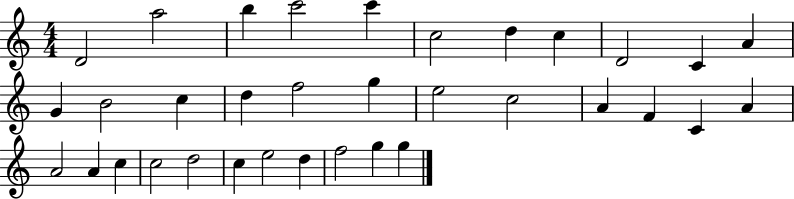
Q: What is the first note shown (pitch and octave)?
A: D4